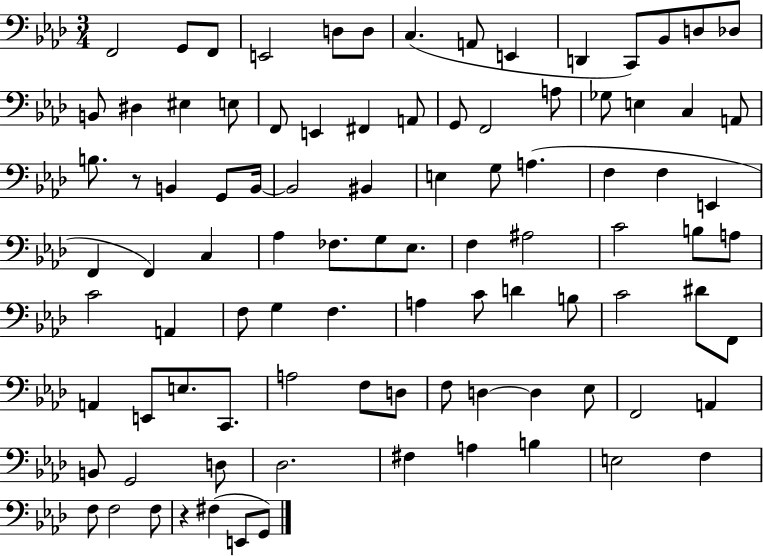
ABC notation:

X:1
T:
M:3/4
L:1/8
K:Ab clef=bass
F,,4 G,, F,, | =E,,4 =D, =D, | (C,3 =A,, =E,,2 | =D,,2 C,,) B,, =D, _D, |
=B,, ^D,2 ^E,2 =E, | F,, =E,,2 ^F,,2 =A,, | G,, F,,4 =A, | _G, =E,2 C,2 =A,, |
=B,3/2 z =B,,2 G,, =B,,/2- | =B,,4 ^B,,2 | =E,2 G, (=A,3 | F,2 F,2 =E,,2 |
F,,2 F,,2) C,2 | A,2 _F,3/2 G, E,3/2 | F,2 ^A,4 | C4 =B, =A, |
C4 =A,,2 | F, G,2 F,3 | =A,2 C =D2 =B, | C4 ^D F,, |
=A,,2 =E,, =E,3/2 C,,3/2 | =A,4 F, =D, | F, =D,2- =D,2 E, | F,,4 =A,,2 |
=B,, G,,4 =D, | D,6 | ^F,2 =A,2 =B,2 | =E,4 F,2 |
F, F,4 F, | z2 (^F,2 =E,, G,,) |]